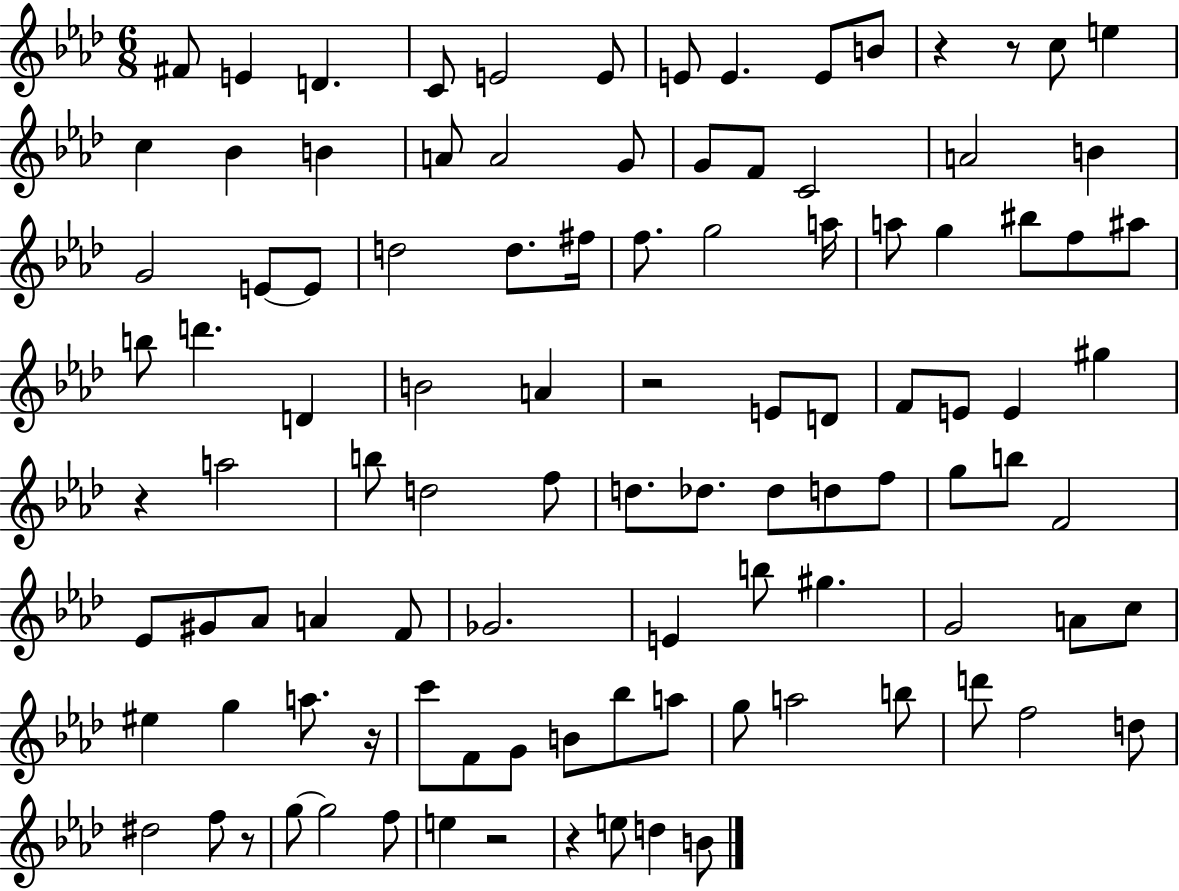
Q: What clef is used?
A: treble